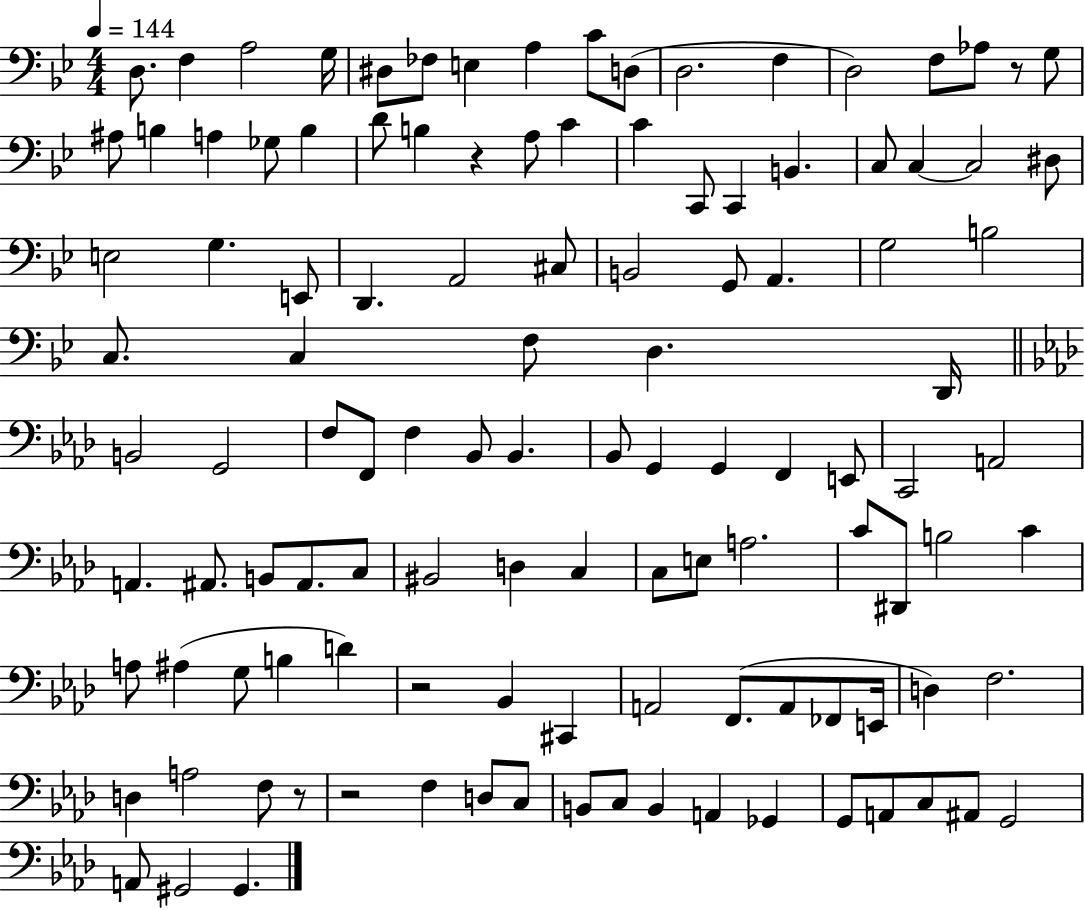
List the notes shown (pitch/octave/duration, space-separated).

D3/e. F3/q A3/h G3/s D#3/e Fb3/e E3/q A3/q C4/e D3/e D3/h. F3/q D3/h F3/e Ab3/e R/e G3/e A#3/e B3/q A3/q Gb3/e B3/q D4/e B3/q R/q A3/e C4/q C4/q C2/e C2/q B2/q. C3/e C3/q C3/h D#3/e E3/h G3/q. E2/e D2/q. A2/h C#3/e B2/h G2/e A2/q. G3/h B3/h C3/e. C3/q F3/e D3/q. D2/s B2/h G2/h F3/e F2/e F3/q Bb2/e Bb2/q. Bb2/e G2/q G2/q F2/q E2/e C2/h A2/h A2/q. A#2/e. B2/e A#2/e. C3/e B#2/h D3/q C3/q C3/e E3/e A3/h. C4/e D#2/e B3/h C4/q A3/e A#3/q G3/e B3/q D4/q R/h Bb2/q C#2/q A2/h F2/e. A2/e Fb2/e E2/s D3/q F3/h. D3/q A3/h F3/e R/e R/h F3/q D3/e C3/e B2/e C3/e B2/q A2/q Gb2/q G2/e A2/e C3/e A#2/e G2/h A2/e G#2/h G#2/q.